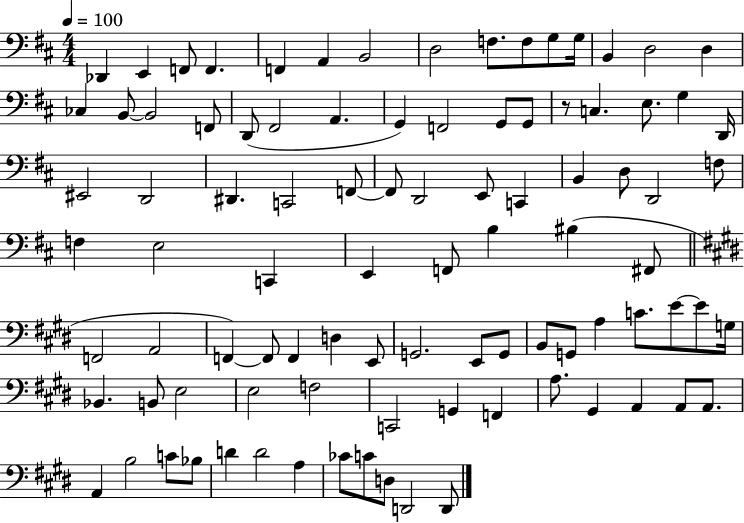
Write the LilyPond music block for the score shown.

{
  \clef bass
  \numericTimeSignature
  \time 4/4
  \key d \major
  \tempo 4 = 100
  des,4 e,4 f,8 f,4. | f,4 a,4 b,2 | d2 f8. f8 g8 g16 | b,4 d2 d4 | \break ces4 b,8~ b,2 f,8 | d,8( fis,2 a,4. | g,4) f,2 g,8 g,8 | r8 c4. e8. g4 d,16 | \break eis,2 d,2 | dis,4. c,2 f,8~ | f,8 d,2 e,8 c,4 | b,4 d8 d,2 f8 | \break f4 e2 c,4 | e,4 f,8 b4 bis4( fis,8 | \bar "||" \break \key e \major f,2 a,2 | f,4~) f,8 f,4 d4 e,8 | g,2. e,8 g,8 | b,8 g,8 a4 c'8. e'8~ e'8 g16 | \break bes,4. b,8 e2 | e2 f2 | c,2 g,4 f,4 | a8. gis,4 a,4 a,8 a,8. | \break a,4 b2 c'8 bes8 | d'4 d'2 a4 | ces'8 c'8 d8 d,2 d,8 | \bar "|."
}